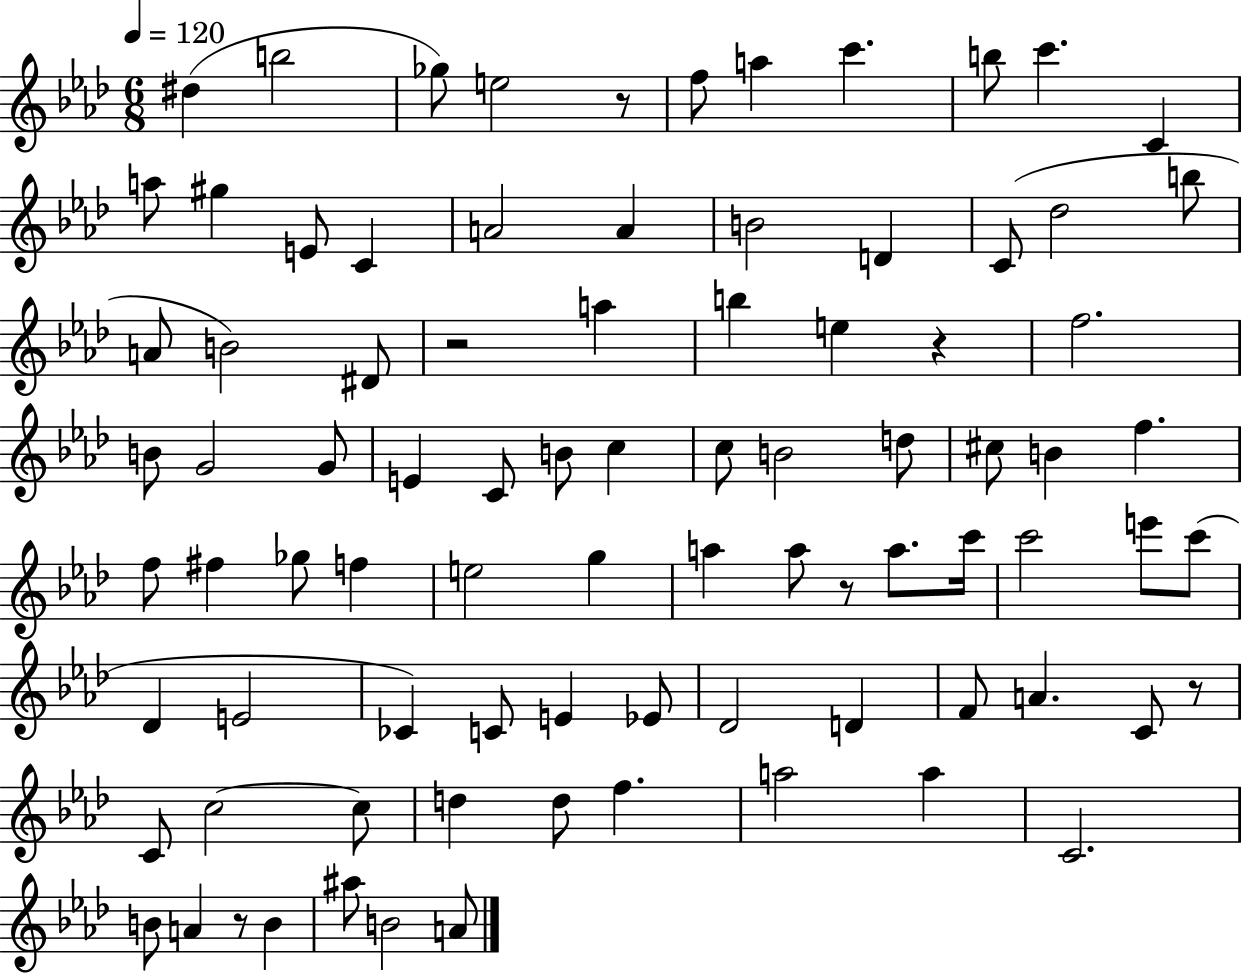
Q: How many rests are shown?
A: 6